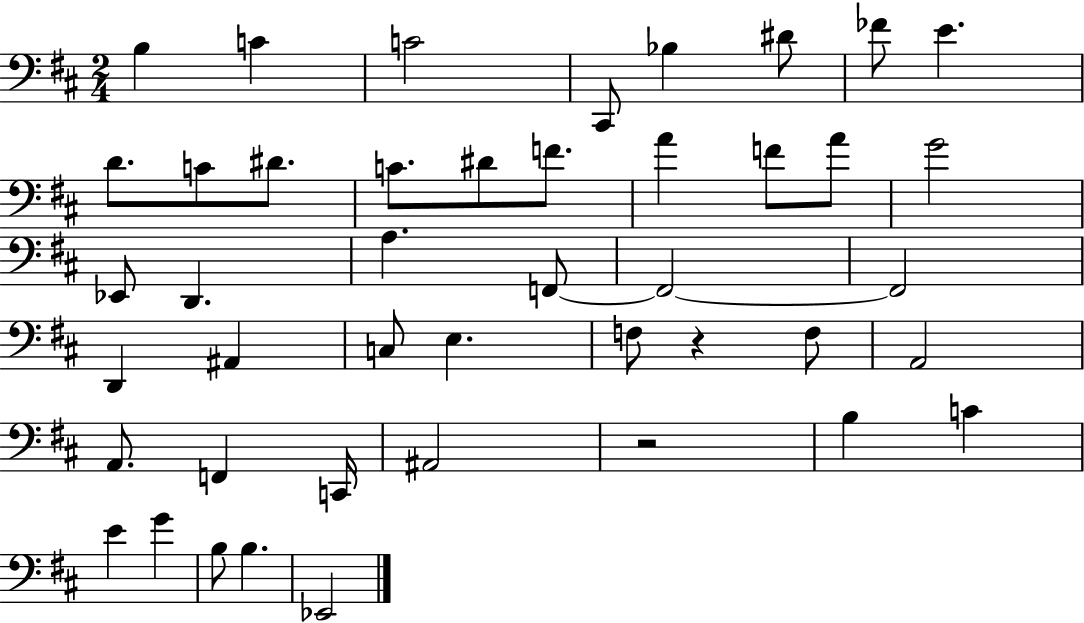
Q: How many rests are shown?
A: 2